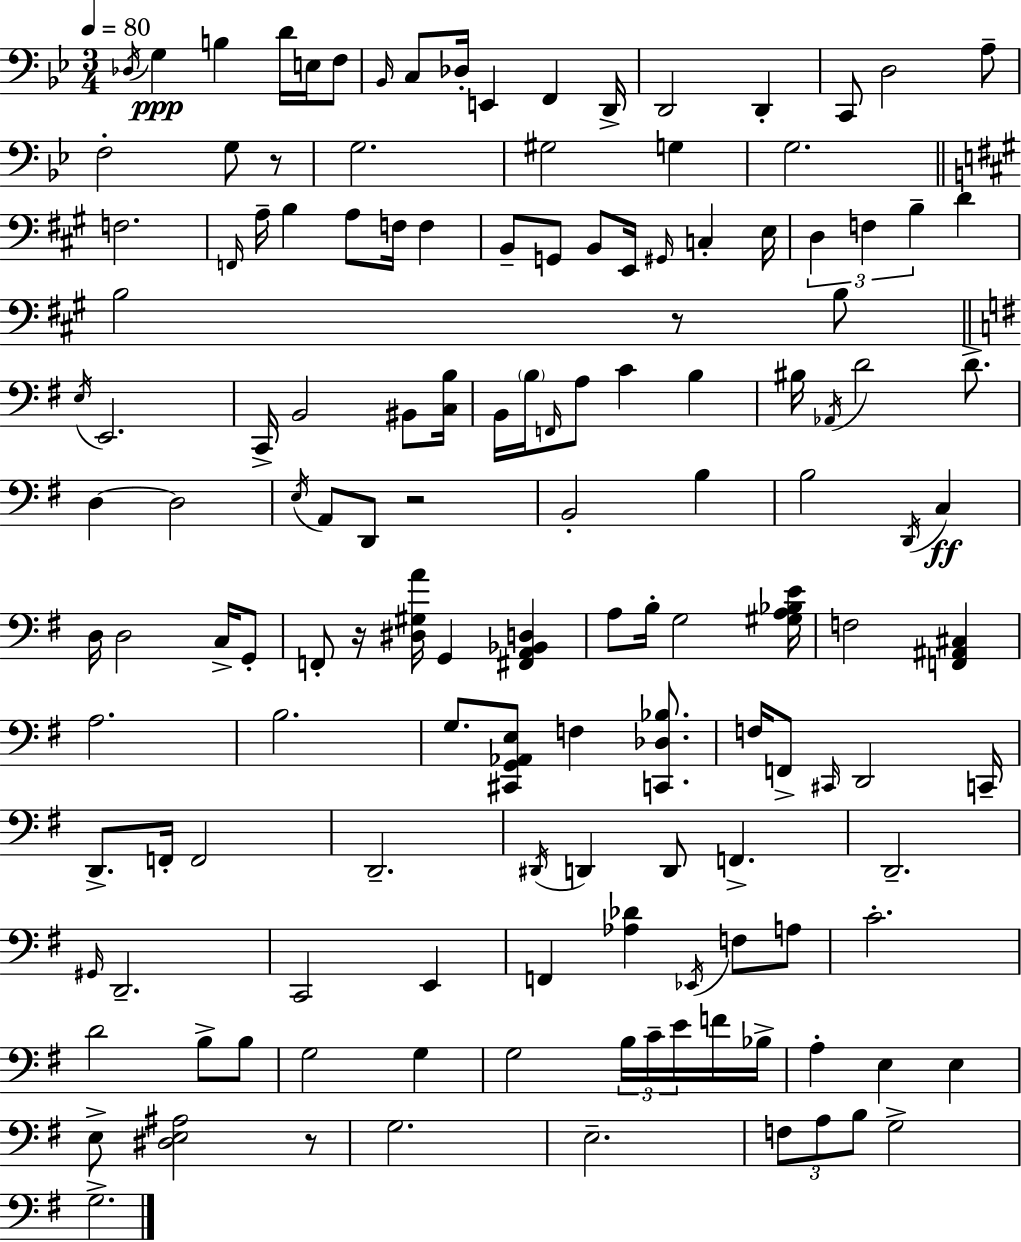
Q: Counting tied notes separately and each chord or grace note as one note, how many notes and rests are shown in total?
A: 141